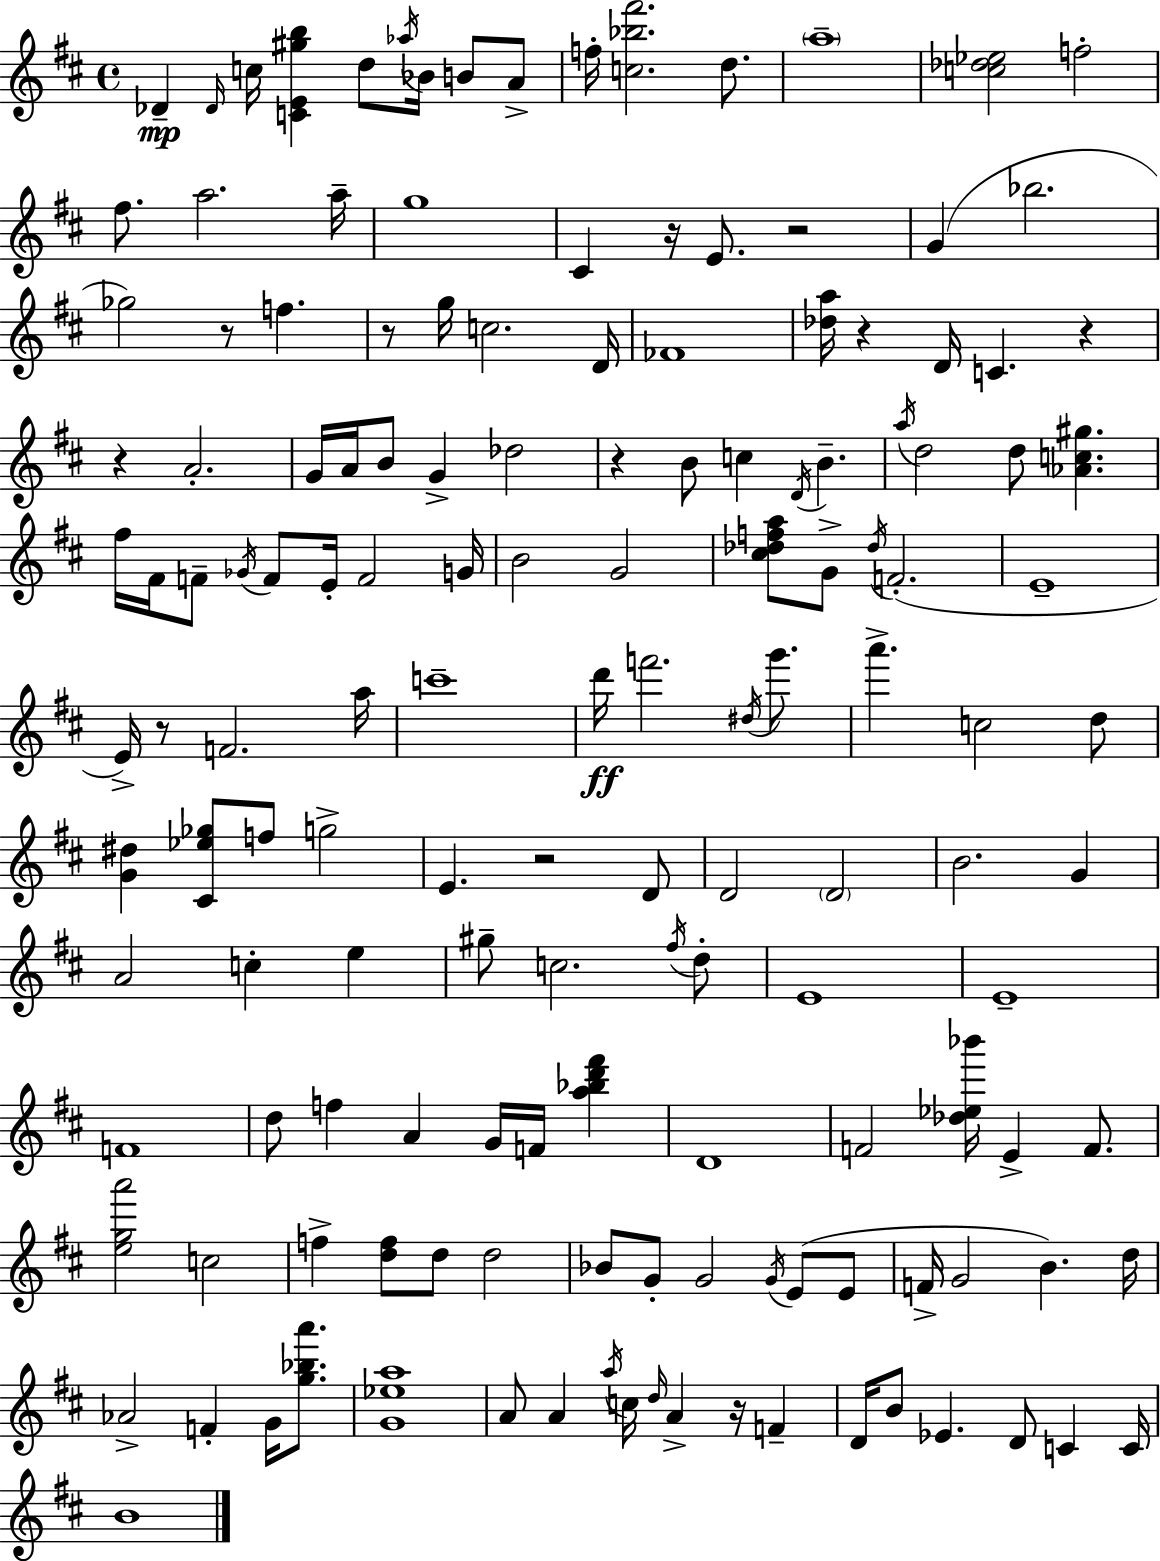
X:1
T:
M:C
L:1/8
K:D
!mp!!tenuto!_D2 {_D/2} =c/2 [=CE^gb]2 =d {/_a/2} _B/2 =B !accent!=A | .=f/2 [=c_b^f']6 d3/2 | !tenuto!a8 | [=c_d_e]4 .=f4 |
f3/2 a6 !tenuto!a/2 | g8 | C2 z/2 E3/2 z4 | (G2 _b6 |
_g4) z =f3 | z g/2 =c6 D/2 | _F8 | [_da]/2 z2 =D/2 =C3 z2 |
z2 .A6 | G/2 A/2 B !accent!G2 _d4 | z2 B =c2 {/D/2} !tenuto!B3 | {/a/2} d4 d [_A=c^g]3 |
f/2 F/2 !tenuto!=F {/_G/2} =F .E/2 =F4 =G/2 | B4 G4 | [c_d=fa] !accent!G {/_d/2} (.=F6 | !tenuto!E8 |
!accent!E/2) z =F6 a/2 | !tenuto!=c'8 | !ff!d'/2 =f'6 {/^d/2} g'3/2 | !accent!a'3 =c4 d |
[G^d]2 [C_e_g] =f !accent!=g4 | E3 z4 D | D4 D4 | B6 G2 |
A4 .=c2 e2 | !tenuto!^g =c6 {/f/2} .d | E8 | !tenuto!E8 |
=F8 | d =f2 A2 G/2 =F/2 [a_bd'^f']2 | D8 | =F4 [_d_e_b']/2 !accent!=E2 =F3/2 |
[ega']4 =c4 | !accent!=f2 [d=f] d d4 | _B .G G4 {/G/2} (E E | !accent!=F/2 G4 B3) d/2 |
!accent!_A4 .=F2 G/2 [g_b=a']3/2 | [G_ea]8 | A A2 {/a/2} =c/2 {d/2} !accent!A2 z/2 !tenuto!=F2 | D/2 B _E3 D =C2 =C/2 |
B8 |]